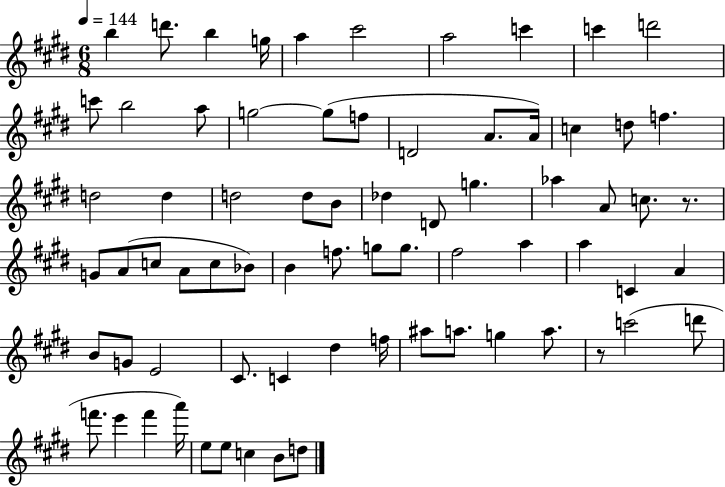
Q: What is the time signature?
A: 6/8